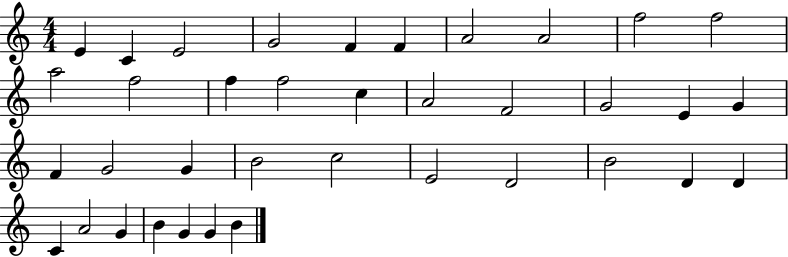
X:1
T:
M:4/4
L:1/8
K:C
E2 C2 E4 | G4 F2 F2 | A4 A4 | f4 f4 |
a4 f4 | f2 f4 c2 | A4 F4 | G4 E2 G2 |
F2 G4 G2 | B4 c4 | E4 D4 | B4 D2 D2 |
C2 A4 G2 | B2 G2 G2 B2 |]